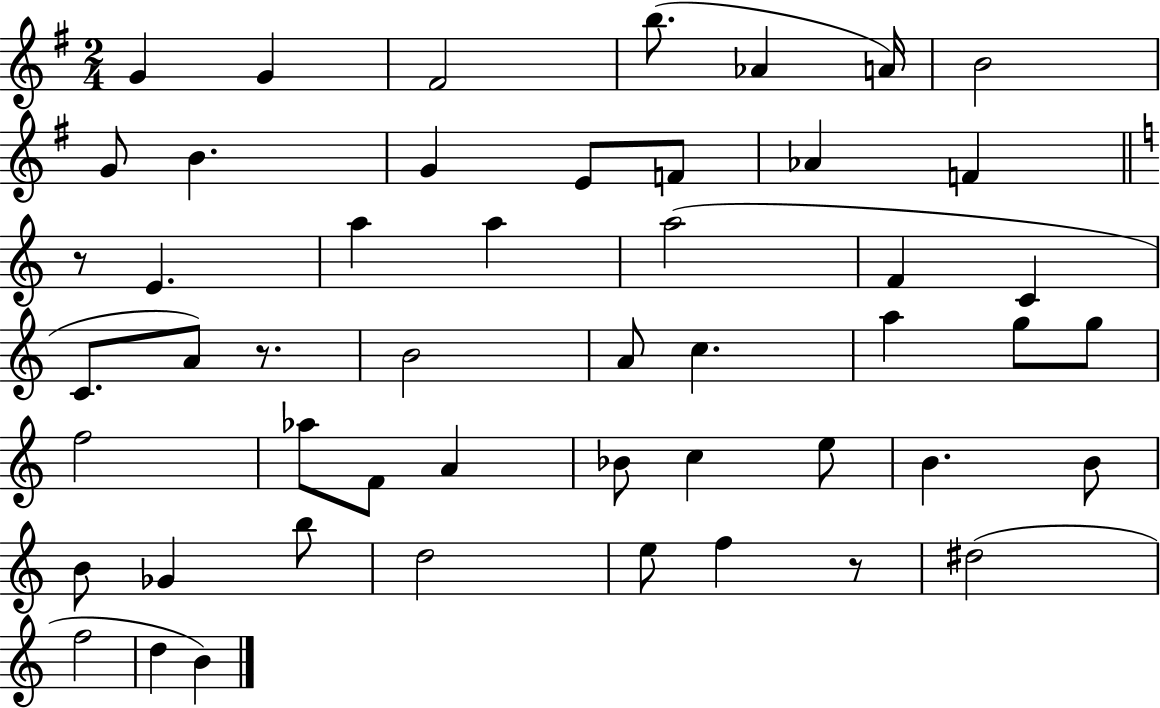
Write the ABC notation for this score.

X:1
T:
M:2/4
L:1/8
K:G
G2 G2 | F4 | (b3/2 _A2 =A/2) | B4 |
G B3 | G2 E =F | _A2 =F2 ||
K:C
z E3 | a2 a2 | (a4 | F2 C2 |
C3/2 A) z3/2 | B4 | A c3 | a2 g g |
f4 | _a F =A2 | _B c2 e | B3 B |
B _G2 b | d4 | e f2 z | (^d4 |
f4 | d2 B2) |]